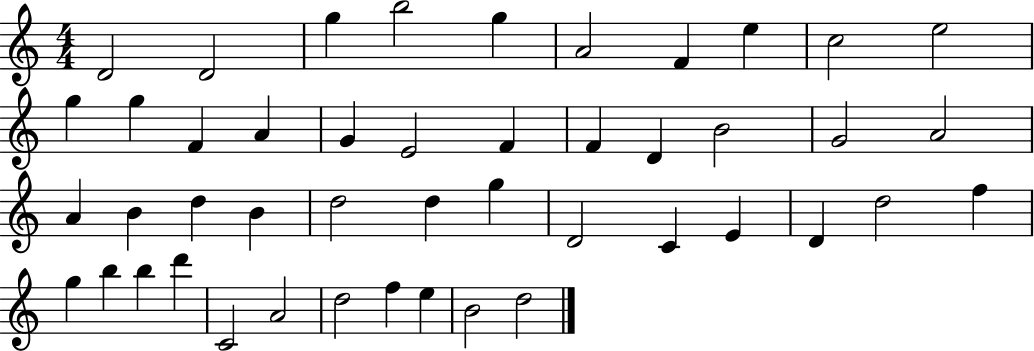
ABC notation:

X:1
T:
M:4/4
L:1/8
K:C
D4 D4 | g2 b4 g2 | A4 F2 e2 | c4 e4 |
g2 g2 F2 A2 | G2 E4 F2 | F2 D2 B4 | G4 A4 |
A2 B2 d2 B2 | d4 d2 g2 | D4 C2 E2 | D2 d4 f2 |
g2 b2 b2 d'2 | C4 A4 | d4 f2 e2 | B4 d4 |]